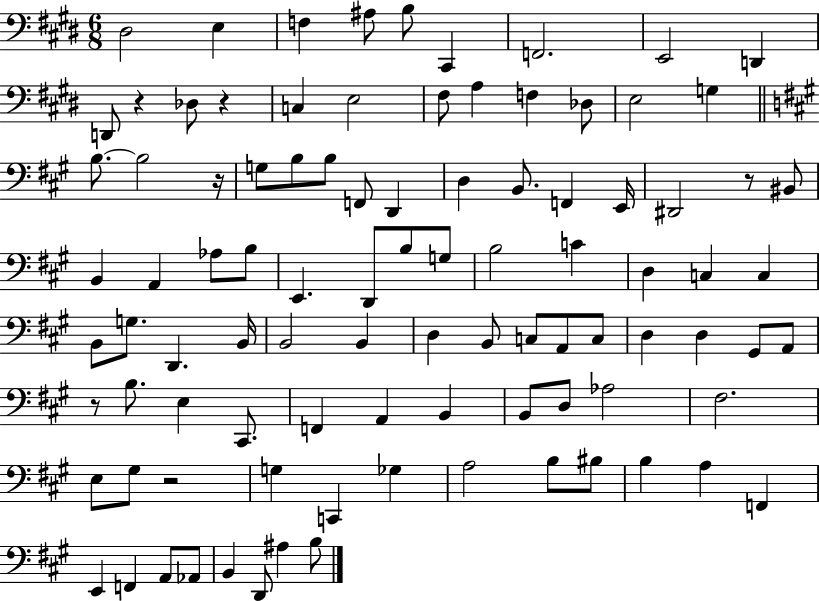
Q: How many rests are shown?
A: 6